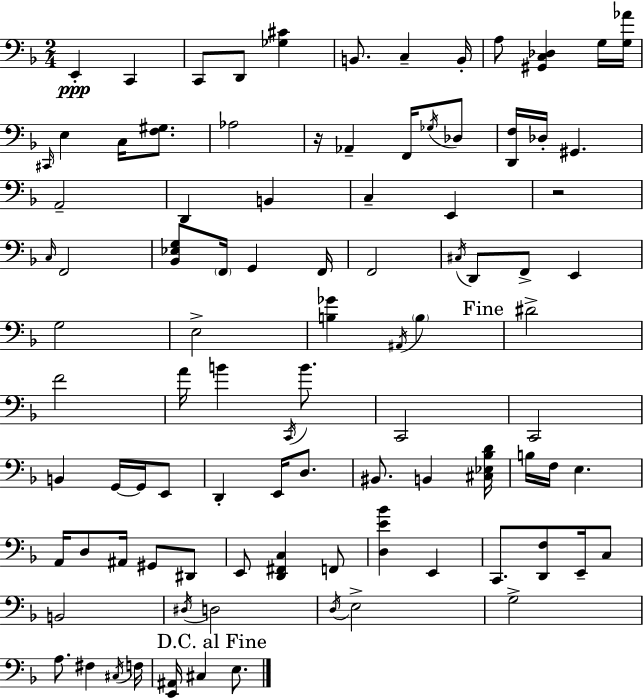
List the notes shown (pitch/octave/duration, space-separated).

E2/q C2/q C2/e D2/e [Gb3,C#4]/q B2/e. C3/q B2/s A3/e [G#2,C3,Db3]/q G3/s [G3,Ab4]/s {C#2/s} E3/q C3/s [F3,G#3]/e. Ab3/h R/s Ab2/q F2/s {Gb3/s} Db3/e [D2,F3]/s Db3/s G#2/q. A2/h D2/q B2/q C3/q E2/q R/h {C3/s} F2/h [Bb2,Eb3,G3]/e F2/s G2/q F2/s F2/h {C#3/s} D2/e F2/e E2/q G3/h E3/h [B3,Gb4]/q {A#2/s} B3/q D#4/h F4/h A4/s B4/q {C2/s} B4/e. C2/h C2/h B2/q G2/s G2/s E2/e D2/q E2/s D3/e. B#2/e. B2/q [C#3,Eb3,Bb3,D4]/s B3/s F3/s E3/q. A2/s D3/e A#2/s G#2/e D#2/e E2/e [D2,F#2,C3]/q F2/e [D3,E4,Bb4]/q E2/q C2/e. [D2,F3]/e E2/s C3/e B2/h {D#3/s} D3/h {D3/s} E3/h G3/h A3/e. F#3/q {C#3/s} F3/s [E2,A#2]/s C#3/q E3/e.